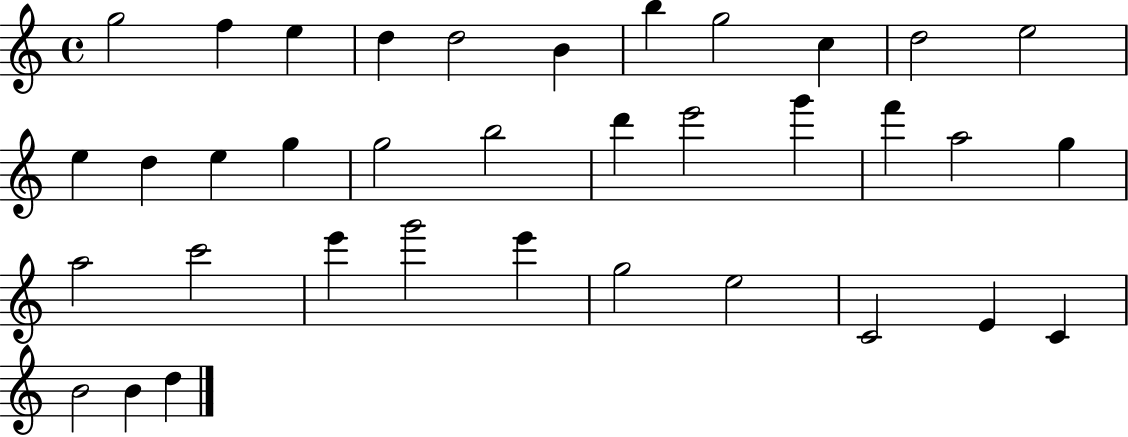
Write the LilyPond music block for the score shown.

{
  \clef treble
  \time 4/4
  \defaultTimeSignature
  \key c \major
  g''2 f''4 e''4 | d''4 d''2 b'4 | b''4 g''2 c''4 | d''2 e''2 | \break e''4 d''4 e''4 g''4 | g''2 b''2 | d'''4 e'''2 g'''4 | f'''4 a''2 g''4 | \break a''2 c'''2 | e'''4 g'''2 e'''4 | g''2 e''2 | c'2 e'4 c'4 | \break b'2 b'4 d''4 | \bar "|."
}